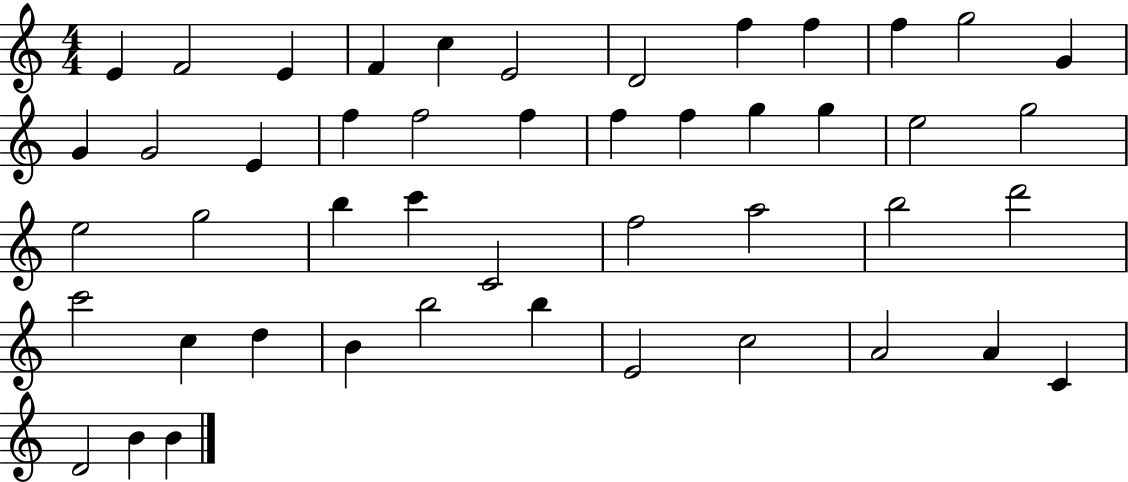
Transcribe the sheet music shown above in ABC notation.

X:1
T:
M:4/4
L:1/8
K:C
E2 F4 E2 | F2 c2 E4 | D4 f2 f2 | f2 g4 G2 |
G2 G4 E2 | f2 f4 f2 | f2 f2 g2 g2 | e4 g4 |
e4 g4 | b2 c'2 C4 | f4 a4 | b4 d'4 |
c'4 c2 d2 | B2 b4 b2 | E4 c4 | A4 A2 C2 |
D4 B2 B2 |]